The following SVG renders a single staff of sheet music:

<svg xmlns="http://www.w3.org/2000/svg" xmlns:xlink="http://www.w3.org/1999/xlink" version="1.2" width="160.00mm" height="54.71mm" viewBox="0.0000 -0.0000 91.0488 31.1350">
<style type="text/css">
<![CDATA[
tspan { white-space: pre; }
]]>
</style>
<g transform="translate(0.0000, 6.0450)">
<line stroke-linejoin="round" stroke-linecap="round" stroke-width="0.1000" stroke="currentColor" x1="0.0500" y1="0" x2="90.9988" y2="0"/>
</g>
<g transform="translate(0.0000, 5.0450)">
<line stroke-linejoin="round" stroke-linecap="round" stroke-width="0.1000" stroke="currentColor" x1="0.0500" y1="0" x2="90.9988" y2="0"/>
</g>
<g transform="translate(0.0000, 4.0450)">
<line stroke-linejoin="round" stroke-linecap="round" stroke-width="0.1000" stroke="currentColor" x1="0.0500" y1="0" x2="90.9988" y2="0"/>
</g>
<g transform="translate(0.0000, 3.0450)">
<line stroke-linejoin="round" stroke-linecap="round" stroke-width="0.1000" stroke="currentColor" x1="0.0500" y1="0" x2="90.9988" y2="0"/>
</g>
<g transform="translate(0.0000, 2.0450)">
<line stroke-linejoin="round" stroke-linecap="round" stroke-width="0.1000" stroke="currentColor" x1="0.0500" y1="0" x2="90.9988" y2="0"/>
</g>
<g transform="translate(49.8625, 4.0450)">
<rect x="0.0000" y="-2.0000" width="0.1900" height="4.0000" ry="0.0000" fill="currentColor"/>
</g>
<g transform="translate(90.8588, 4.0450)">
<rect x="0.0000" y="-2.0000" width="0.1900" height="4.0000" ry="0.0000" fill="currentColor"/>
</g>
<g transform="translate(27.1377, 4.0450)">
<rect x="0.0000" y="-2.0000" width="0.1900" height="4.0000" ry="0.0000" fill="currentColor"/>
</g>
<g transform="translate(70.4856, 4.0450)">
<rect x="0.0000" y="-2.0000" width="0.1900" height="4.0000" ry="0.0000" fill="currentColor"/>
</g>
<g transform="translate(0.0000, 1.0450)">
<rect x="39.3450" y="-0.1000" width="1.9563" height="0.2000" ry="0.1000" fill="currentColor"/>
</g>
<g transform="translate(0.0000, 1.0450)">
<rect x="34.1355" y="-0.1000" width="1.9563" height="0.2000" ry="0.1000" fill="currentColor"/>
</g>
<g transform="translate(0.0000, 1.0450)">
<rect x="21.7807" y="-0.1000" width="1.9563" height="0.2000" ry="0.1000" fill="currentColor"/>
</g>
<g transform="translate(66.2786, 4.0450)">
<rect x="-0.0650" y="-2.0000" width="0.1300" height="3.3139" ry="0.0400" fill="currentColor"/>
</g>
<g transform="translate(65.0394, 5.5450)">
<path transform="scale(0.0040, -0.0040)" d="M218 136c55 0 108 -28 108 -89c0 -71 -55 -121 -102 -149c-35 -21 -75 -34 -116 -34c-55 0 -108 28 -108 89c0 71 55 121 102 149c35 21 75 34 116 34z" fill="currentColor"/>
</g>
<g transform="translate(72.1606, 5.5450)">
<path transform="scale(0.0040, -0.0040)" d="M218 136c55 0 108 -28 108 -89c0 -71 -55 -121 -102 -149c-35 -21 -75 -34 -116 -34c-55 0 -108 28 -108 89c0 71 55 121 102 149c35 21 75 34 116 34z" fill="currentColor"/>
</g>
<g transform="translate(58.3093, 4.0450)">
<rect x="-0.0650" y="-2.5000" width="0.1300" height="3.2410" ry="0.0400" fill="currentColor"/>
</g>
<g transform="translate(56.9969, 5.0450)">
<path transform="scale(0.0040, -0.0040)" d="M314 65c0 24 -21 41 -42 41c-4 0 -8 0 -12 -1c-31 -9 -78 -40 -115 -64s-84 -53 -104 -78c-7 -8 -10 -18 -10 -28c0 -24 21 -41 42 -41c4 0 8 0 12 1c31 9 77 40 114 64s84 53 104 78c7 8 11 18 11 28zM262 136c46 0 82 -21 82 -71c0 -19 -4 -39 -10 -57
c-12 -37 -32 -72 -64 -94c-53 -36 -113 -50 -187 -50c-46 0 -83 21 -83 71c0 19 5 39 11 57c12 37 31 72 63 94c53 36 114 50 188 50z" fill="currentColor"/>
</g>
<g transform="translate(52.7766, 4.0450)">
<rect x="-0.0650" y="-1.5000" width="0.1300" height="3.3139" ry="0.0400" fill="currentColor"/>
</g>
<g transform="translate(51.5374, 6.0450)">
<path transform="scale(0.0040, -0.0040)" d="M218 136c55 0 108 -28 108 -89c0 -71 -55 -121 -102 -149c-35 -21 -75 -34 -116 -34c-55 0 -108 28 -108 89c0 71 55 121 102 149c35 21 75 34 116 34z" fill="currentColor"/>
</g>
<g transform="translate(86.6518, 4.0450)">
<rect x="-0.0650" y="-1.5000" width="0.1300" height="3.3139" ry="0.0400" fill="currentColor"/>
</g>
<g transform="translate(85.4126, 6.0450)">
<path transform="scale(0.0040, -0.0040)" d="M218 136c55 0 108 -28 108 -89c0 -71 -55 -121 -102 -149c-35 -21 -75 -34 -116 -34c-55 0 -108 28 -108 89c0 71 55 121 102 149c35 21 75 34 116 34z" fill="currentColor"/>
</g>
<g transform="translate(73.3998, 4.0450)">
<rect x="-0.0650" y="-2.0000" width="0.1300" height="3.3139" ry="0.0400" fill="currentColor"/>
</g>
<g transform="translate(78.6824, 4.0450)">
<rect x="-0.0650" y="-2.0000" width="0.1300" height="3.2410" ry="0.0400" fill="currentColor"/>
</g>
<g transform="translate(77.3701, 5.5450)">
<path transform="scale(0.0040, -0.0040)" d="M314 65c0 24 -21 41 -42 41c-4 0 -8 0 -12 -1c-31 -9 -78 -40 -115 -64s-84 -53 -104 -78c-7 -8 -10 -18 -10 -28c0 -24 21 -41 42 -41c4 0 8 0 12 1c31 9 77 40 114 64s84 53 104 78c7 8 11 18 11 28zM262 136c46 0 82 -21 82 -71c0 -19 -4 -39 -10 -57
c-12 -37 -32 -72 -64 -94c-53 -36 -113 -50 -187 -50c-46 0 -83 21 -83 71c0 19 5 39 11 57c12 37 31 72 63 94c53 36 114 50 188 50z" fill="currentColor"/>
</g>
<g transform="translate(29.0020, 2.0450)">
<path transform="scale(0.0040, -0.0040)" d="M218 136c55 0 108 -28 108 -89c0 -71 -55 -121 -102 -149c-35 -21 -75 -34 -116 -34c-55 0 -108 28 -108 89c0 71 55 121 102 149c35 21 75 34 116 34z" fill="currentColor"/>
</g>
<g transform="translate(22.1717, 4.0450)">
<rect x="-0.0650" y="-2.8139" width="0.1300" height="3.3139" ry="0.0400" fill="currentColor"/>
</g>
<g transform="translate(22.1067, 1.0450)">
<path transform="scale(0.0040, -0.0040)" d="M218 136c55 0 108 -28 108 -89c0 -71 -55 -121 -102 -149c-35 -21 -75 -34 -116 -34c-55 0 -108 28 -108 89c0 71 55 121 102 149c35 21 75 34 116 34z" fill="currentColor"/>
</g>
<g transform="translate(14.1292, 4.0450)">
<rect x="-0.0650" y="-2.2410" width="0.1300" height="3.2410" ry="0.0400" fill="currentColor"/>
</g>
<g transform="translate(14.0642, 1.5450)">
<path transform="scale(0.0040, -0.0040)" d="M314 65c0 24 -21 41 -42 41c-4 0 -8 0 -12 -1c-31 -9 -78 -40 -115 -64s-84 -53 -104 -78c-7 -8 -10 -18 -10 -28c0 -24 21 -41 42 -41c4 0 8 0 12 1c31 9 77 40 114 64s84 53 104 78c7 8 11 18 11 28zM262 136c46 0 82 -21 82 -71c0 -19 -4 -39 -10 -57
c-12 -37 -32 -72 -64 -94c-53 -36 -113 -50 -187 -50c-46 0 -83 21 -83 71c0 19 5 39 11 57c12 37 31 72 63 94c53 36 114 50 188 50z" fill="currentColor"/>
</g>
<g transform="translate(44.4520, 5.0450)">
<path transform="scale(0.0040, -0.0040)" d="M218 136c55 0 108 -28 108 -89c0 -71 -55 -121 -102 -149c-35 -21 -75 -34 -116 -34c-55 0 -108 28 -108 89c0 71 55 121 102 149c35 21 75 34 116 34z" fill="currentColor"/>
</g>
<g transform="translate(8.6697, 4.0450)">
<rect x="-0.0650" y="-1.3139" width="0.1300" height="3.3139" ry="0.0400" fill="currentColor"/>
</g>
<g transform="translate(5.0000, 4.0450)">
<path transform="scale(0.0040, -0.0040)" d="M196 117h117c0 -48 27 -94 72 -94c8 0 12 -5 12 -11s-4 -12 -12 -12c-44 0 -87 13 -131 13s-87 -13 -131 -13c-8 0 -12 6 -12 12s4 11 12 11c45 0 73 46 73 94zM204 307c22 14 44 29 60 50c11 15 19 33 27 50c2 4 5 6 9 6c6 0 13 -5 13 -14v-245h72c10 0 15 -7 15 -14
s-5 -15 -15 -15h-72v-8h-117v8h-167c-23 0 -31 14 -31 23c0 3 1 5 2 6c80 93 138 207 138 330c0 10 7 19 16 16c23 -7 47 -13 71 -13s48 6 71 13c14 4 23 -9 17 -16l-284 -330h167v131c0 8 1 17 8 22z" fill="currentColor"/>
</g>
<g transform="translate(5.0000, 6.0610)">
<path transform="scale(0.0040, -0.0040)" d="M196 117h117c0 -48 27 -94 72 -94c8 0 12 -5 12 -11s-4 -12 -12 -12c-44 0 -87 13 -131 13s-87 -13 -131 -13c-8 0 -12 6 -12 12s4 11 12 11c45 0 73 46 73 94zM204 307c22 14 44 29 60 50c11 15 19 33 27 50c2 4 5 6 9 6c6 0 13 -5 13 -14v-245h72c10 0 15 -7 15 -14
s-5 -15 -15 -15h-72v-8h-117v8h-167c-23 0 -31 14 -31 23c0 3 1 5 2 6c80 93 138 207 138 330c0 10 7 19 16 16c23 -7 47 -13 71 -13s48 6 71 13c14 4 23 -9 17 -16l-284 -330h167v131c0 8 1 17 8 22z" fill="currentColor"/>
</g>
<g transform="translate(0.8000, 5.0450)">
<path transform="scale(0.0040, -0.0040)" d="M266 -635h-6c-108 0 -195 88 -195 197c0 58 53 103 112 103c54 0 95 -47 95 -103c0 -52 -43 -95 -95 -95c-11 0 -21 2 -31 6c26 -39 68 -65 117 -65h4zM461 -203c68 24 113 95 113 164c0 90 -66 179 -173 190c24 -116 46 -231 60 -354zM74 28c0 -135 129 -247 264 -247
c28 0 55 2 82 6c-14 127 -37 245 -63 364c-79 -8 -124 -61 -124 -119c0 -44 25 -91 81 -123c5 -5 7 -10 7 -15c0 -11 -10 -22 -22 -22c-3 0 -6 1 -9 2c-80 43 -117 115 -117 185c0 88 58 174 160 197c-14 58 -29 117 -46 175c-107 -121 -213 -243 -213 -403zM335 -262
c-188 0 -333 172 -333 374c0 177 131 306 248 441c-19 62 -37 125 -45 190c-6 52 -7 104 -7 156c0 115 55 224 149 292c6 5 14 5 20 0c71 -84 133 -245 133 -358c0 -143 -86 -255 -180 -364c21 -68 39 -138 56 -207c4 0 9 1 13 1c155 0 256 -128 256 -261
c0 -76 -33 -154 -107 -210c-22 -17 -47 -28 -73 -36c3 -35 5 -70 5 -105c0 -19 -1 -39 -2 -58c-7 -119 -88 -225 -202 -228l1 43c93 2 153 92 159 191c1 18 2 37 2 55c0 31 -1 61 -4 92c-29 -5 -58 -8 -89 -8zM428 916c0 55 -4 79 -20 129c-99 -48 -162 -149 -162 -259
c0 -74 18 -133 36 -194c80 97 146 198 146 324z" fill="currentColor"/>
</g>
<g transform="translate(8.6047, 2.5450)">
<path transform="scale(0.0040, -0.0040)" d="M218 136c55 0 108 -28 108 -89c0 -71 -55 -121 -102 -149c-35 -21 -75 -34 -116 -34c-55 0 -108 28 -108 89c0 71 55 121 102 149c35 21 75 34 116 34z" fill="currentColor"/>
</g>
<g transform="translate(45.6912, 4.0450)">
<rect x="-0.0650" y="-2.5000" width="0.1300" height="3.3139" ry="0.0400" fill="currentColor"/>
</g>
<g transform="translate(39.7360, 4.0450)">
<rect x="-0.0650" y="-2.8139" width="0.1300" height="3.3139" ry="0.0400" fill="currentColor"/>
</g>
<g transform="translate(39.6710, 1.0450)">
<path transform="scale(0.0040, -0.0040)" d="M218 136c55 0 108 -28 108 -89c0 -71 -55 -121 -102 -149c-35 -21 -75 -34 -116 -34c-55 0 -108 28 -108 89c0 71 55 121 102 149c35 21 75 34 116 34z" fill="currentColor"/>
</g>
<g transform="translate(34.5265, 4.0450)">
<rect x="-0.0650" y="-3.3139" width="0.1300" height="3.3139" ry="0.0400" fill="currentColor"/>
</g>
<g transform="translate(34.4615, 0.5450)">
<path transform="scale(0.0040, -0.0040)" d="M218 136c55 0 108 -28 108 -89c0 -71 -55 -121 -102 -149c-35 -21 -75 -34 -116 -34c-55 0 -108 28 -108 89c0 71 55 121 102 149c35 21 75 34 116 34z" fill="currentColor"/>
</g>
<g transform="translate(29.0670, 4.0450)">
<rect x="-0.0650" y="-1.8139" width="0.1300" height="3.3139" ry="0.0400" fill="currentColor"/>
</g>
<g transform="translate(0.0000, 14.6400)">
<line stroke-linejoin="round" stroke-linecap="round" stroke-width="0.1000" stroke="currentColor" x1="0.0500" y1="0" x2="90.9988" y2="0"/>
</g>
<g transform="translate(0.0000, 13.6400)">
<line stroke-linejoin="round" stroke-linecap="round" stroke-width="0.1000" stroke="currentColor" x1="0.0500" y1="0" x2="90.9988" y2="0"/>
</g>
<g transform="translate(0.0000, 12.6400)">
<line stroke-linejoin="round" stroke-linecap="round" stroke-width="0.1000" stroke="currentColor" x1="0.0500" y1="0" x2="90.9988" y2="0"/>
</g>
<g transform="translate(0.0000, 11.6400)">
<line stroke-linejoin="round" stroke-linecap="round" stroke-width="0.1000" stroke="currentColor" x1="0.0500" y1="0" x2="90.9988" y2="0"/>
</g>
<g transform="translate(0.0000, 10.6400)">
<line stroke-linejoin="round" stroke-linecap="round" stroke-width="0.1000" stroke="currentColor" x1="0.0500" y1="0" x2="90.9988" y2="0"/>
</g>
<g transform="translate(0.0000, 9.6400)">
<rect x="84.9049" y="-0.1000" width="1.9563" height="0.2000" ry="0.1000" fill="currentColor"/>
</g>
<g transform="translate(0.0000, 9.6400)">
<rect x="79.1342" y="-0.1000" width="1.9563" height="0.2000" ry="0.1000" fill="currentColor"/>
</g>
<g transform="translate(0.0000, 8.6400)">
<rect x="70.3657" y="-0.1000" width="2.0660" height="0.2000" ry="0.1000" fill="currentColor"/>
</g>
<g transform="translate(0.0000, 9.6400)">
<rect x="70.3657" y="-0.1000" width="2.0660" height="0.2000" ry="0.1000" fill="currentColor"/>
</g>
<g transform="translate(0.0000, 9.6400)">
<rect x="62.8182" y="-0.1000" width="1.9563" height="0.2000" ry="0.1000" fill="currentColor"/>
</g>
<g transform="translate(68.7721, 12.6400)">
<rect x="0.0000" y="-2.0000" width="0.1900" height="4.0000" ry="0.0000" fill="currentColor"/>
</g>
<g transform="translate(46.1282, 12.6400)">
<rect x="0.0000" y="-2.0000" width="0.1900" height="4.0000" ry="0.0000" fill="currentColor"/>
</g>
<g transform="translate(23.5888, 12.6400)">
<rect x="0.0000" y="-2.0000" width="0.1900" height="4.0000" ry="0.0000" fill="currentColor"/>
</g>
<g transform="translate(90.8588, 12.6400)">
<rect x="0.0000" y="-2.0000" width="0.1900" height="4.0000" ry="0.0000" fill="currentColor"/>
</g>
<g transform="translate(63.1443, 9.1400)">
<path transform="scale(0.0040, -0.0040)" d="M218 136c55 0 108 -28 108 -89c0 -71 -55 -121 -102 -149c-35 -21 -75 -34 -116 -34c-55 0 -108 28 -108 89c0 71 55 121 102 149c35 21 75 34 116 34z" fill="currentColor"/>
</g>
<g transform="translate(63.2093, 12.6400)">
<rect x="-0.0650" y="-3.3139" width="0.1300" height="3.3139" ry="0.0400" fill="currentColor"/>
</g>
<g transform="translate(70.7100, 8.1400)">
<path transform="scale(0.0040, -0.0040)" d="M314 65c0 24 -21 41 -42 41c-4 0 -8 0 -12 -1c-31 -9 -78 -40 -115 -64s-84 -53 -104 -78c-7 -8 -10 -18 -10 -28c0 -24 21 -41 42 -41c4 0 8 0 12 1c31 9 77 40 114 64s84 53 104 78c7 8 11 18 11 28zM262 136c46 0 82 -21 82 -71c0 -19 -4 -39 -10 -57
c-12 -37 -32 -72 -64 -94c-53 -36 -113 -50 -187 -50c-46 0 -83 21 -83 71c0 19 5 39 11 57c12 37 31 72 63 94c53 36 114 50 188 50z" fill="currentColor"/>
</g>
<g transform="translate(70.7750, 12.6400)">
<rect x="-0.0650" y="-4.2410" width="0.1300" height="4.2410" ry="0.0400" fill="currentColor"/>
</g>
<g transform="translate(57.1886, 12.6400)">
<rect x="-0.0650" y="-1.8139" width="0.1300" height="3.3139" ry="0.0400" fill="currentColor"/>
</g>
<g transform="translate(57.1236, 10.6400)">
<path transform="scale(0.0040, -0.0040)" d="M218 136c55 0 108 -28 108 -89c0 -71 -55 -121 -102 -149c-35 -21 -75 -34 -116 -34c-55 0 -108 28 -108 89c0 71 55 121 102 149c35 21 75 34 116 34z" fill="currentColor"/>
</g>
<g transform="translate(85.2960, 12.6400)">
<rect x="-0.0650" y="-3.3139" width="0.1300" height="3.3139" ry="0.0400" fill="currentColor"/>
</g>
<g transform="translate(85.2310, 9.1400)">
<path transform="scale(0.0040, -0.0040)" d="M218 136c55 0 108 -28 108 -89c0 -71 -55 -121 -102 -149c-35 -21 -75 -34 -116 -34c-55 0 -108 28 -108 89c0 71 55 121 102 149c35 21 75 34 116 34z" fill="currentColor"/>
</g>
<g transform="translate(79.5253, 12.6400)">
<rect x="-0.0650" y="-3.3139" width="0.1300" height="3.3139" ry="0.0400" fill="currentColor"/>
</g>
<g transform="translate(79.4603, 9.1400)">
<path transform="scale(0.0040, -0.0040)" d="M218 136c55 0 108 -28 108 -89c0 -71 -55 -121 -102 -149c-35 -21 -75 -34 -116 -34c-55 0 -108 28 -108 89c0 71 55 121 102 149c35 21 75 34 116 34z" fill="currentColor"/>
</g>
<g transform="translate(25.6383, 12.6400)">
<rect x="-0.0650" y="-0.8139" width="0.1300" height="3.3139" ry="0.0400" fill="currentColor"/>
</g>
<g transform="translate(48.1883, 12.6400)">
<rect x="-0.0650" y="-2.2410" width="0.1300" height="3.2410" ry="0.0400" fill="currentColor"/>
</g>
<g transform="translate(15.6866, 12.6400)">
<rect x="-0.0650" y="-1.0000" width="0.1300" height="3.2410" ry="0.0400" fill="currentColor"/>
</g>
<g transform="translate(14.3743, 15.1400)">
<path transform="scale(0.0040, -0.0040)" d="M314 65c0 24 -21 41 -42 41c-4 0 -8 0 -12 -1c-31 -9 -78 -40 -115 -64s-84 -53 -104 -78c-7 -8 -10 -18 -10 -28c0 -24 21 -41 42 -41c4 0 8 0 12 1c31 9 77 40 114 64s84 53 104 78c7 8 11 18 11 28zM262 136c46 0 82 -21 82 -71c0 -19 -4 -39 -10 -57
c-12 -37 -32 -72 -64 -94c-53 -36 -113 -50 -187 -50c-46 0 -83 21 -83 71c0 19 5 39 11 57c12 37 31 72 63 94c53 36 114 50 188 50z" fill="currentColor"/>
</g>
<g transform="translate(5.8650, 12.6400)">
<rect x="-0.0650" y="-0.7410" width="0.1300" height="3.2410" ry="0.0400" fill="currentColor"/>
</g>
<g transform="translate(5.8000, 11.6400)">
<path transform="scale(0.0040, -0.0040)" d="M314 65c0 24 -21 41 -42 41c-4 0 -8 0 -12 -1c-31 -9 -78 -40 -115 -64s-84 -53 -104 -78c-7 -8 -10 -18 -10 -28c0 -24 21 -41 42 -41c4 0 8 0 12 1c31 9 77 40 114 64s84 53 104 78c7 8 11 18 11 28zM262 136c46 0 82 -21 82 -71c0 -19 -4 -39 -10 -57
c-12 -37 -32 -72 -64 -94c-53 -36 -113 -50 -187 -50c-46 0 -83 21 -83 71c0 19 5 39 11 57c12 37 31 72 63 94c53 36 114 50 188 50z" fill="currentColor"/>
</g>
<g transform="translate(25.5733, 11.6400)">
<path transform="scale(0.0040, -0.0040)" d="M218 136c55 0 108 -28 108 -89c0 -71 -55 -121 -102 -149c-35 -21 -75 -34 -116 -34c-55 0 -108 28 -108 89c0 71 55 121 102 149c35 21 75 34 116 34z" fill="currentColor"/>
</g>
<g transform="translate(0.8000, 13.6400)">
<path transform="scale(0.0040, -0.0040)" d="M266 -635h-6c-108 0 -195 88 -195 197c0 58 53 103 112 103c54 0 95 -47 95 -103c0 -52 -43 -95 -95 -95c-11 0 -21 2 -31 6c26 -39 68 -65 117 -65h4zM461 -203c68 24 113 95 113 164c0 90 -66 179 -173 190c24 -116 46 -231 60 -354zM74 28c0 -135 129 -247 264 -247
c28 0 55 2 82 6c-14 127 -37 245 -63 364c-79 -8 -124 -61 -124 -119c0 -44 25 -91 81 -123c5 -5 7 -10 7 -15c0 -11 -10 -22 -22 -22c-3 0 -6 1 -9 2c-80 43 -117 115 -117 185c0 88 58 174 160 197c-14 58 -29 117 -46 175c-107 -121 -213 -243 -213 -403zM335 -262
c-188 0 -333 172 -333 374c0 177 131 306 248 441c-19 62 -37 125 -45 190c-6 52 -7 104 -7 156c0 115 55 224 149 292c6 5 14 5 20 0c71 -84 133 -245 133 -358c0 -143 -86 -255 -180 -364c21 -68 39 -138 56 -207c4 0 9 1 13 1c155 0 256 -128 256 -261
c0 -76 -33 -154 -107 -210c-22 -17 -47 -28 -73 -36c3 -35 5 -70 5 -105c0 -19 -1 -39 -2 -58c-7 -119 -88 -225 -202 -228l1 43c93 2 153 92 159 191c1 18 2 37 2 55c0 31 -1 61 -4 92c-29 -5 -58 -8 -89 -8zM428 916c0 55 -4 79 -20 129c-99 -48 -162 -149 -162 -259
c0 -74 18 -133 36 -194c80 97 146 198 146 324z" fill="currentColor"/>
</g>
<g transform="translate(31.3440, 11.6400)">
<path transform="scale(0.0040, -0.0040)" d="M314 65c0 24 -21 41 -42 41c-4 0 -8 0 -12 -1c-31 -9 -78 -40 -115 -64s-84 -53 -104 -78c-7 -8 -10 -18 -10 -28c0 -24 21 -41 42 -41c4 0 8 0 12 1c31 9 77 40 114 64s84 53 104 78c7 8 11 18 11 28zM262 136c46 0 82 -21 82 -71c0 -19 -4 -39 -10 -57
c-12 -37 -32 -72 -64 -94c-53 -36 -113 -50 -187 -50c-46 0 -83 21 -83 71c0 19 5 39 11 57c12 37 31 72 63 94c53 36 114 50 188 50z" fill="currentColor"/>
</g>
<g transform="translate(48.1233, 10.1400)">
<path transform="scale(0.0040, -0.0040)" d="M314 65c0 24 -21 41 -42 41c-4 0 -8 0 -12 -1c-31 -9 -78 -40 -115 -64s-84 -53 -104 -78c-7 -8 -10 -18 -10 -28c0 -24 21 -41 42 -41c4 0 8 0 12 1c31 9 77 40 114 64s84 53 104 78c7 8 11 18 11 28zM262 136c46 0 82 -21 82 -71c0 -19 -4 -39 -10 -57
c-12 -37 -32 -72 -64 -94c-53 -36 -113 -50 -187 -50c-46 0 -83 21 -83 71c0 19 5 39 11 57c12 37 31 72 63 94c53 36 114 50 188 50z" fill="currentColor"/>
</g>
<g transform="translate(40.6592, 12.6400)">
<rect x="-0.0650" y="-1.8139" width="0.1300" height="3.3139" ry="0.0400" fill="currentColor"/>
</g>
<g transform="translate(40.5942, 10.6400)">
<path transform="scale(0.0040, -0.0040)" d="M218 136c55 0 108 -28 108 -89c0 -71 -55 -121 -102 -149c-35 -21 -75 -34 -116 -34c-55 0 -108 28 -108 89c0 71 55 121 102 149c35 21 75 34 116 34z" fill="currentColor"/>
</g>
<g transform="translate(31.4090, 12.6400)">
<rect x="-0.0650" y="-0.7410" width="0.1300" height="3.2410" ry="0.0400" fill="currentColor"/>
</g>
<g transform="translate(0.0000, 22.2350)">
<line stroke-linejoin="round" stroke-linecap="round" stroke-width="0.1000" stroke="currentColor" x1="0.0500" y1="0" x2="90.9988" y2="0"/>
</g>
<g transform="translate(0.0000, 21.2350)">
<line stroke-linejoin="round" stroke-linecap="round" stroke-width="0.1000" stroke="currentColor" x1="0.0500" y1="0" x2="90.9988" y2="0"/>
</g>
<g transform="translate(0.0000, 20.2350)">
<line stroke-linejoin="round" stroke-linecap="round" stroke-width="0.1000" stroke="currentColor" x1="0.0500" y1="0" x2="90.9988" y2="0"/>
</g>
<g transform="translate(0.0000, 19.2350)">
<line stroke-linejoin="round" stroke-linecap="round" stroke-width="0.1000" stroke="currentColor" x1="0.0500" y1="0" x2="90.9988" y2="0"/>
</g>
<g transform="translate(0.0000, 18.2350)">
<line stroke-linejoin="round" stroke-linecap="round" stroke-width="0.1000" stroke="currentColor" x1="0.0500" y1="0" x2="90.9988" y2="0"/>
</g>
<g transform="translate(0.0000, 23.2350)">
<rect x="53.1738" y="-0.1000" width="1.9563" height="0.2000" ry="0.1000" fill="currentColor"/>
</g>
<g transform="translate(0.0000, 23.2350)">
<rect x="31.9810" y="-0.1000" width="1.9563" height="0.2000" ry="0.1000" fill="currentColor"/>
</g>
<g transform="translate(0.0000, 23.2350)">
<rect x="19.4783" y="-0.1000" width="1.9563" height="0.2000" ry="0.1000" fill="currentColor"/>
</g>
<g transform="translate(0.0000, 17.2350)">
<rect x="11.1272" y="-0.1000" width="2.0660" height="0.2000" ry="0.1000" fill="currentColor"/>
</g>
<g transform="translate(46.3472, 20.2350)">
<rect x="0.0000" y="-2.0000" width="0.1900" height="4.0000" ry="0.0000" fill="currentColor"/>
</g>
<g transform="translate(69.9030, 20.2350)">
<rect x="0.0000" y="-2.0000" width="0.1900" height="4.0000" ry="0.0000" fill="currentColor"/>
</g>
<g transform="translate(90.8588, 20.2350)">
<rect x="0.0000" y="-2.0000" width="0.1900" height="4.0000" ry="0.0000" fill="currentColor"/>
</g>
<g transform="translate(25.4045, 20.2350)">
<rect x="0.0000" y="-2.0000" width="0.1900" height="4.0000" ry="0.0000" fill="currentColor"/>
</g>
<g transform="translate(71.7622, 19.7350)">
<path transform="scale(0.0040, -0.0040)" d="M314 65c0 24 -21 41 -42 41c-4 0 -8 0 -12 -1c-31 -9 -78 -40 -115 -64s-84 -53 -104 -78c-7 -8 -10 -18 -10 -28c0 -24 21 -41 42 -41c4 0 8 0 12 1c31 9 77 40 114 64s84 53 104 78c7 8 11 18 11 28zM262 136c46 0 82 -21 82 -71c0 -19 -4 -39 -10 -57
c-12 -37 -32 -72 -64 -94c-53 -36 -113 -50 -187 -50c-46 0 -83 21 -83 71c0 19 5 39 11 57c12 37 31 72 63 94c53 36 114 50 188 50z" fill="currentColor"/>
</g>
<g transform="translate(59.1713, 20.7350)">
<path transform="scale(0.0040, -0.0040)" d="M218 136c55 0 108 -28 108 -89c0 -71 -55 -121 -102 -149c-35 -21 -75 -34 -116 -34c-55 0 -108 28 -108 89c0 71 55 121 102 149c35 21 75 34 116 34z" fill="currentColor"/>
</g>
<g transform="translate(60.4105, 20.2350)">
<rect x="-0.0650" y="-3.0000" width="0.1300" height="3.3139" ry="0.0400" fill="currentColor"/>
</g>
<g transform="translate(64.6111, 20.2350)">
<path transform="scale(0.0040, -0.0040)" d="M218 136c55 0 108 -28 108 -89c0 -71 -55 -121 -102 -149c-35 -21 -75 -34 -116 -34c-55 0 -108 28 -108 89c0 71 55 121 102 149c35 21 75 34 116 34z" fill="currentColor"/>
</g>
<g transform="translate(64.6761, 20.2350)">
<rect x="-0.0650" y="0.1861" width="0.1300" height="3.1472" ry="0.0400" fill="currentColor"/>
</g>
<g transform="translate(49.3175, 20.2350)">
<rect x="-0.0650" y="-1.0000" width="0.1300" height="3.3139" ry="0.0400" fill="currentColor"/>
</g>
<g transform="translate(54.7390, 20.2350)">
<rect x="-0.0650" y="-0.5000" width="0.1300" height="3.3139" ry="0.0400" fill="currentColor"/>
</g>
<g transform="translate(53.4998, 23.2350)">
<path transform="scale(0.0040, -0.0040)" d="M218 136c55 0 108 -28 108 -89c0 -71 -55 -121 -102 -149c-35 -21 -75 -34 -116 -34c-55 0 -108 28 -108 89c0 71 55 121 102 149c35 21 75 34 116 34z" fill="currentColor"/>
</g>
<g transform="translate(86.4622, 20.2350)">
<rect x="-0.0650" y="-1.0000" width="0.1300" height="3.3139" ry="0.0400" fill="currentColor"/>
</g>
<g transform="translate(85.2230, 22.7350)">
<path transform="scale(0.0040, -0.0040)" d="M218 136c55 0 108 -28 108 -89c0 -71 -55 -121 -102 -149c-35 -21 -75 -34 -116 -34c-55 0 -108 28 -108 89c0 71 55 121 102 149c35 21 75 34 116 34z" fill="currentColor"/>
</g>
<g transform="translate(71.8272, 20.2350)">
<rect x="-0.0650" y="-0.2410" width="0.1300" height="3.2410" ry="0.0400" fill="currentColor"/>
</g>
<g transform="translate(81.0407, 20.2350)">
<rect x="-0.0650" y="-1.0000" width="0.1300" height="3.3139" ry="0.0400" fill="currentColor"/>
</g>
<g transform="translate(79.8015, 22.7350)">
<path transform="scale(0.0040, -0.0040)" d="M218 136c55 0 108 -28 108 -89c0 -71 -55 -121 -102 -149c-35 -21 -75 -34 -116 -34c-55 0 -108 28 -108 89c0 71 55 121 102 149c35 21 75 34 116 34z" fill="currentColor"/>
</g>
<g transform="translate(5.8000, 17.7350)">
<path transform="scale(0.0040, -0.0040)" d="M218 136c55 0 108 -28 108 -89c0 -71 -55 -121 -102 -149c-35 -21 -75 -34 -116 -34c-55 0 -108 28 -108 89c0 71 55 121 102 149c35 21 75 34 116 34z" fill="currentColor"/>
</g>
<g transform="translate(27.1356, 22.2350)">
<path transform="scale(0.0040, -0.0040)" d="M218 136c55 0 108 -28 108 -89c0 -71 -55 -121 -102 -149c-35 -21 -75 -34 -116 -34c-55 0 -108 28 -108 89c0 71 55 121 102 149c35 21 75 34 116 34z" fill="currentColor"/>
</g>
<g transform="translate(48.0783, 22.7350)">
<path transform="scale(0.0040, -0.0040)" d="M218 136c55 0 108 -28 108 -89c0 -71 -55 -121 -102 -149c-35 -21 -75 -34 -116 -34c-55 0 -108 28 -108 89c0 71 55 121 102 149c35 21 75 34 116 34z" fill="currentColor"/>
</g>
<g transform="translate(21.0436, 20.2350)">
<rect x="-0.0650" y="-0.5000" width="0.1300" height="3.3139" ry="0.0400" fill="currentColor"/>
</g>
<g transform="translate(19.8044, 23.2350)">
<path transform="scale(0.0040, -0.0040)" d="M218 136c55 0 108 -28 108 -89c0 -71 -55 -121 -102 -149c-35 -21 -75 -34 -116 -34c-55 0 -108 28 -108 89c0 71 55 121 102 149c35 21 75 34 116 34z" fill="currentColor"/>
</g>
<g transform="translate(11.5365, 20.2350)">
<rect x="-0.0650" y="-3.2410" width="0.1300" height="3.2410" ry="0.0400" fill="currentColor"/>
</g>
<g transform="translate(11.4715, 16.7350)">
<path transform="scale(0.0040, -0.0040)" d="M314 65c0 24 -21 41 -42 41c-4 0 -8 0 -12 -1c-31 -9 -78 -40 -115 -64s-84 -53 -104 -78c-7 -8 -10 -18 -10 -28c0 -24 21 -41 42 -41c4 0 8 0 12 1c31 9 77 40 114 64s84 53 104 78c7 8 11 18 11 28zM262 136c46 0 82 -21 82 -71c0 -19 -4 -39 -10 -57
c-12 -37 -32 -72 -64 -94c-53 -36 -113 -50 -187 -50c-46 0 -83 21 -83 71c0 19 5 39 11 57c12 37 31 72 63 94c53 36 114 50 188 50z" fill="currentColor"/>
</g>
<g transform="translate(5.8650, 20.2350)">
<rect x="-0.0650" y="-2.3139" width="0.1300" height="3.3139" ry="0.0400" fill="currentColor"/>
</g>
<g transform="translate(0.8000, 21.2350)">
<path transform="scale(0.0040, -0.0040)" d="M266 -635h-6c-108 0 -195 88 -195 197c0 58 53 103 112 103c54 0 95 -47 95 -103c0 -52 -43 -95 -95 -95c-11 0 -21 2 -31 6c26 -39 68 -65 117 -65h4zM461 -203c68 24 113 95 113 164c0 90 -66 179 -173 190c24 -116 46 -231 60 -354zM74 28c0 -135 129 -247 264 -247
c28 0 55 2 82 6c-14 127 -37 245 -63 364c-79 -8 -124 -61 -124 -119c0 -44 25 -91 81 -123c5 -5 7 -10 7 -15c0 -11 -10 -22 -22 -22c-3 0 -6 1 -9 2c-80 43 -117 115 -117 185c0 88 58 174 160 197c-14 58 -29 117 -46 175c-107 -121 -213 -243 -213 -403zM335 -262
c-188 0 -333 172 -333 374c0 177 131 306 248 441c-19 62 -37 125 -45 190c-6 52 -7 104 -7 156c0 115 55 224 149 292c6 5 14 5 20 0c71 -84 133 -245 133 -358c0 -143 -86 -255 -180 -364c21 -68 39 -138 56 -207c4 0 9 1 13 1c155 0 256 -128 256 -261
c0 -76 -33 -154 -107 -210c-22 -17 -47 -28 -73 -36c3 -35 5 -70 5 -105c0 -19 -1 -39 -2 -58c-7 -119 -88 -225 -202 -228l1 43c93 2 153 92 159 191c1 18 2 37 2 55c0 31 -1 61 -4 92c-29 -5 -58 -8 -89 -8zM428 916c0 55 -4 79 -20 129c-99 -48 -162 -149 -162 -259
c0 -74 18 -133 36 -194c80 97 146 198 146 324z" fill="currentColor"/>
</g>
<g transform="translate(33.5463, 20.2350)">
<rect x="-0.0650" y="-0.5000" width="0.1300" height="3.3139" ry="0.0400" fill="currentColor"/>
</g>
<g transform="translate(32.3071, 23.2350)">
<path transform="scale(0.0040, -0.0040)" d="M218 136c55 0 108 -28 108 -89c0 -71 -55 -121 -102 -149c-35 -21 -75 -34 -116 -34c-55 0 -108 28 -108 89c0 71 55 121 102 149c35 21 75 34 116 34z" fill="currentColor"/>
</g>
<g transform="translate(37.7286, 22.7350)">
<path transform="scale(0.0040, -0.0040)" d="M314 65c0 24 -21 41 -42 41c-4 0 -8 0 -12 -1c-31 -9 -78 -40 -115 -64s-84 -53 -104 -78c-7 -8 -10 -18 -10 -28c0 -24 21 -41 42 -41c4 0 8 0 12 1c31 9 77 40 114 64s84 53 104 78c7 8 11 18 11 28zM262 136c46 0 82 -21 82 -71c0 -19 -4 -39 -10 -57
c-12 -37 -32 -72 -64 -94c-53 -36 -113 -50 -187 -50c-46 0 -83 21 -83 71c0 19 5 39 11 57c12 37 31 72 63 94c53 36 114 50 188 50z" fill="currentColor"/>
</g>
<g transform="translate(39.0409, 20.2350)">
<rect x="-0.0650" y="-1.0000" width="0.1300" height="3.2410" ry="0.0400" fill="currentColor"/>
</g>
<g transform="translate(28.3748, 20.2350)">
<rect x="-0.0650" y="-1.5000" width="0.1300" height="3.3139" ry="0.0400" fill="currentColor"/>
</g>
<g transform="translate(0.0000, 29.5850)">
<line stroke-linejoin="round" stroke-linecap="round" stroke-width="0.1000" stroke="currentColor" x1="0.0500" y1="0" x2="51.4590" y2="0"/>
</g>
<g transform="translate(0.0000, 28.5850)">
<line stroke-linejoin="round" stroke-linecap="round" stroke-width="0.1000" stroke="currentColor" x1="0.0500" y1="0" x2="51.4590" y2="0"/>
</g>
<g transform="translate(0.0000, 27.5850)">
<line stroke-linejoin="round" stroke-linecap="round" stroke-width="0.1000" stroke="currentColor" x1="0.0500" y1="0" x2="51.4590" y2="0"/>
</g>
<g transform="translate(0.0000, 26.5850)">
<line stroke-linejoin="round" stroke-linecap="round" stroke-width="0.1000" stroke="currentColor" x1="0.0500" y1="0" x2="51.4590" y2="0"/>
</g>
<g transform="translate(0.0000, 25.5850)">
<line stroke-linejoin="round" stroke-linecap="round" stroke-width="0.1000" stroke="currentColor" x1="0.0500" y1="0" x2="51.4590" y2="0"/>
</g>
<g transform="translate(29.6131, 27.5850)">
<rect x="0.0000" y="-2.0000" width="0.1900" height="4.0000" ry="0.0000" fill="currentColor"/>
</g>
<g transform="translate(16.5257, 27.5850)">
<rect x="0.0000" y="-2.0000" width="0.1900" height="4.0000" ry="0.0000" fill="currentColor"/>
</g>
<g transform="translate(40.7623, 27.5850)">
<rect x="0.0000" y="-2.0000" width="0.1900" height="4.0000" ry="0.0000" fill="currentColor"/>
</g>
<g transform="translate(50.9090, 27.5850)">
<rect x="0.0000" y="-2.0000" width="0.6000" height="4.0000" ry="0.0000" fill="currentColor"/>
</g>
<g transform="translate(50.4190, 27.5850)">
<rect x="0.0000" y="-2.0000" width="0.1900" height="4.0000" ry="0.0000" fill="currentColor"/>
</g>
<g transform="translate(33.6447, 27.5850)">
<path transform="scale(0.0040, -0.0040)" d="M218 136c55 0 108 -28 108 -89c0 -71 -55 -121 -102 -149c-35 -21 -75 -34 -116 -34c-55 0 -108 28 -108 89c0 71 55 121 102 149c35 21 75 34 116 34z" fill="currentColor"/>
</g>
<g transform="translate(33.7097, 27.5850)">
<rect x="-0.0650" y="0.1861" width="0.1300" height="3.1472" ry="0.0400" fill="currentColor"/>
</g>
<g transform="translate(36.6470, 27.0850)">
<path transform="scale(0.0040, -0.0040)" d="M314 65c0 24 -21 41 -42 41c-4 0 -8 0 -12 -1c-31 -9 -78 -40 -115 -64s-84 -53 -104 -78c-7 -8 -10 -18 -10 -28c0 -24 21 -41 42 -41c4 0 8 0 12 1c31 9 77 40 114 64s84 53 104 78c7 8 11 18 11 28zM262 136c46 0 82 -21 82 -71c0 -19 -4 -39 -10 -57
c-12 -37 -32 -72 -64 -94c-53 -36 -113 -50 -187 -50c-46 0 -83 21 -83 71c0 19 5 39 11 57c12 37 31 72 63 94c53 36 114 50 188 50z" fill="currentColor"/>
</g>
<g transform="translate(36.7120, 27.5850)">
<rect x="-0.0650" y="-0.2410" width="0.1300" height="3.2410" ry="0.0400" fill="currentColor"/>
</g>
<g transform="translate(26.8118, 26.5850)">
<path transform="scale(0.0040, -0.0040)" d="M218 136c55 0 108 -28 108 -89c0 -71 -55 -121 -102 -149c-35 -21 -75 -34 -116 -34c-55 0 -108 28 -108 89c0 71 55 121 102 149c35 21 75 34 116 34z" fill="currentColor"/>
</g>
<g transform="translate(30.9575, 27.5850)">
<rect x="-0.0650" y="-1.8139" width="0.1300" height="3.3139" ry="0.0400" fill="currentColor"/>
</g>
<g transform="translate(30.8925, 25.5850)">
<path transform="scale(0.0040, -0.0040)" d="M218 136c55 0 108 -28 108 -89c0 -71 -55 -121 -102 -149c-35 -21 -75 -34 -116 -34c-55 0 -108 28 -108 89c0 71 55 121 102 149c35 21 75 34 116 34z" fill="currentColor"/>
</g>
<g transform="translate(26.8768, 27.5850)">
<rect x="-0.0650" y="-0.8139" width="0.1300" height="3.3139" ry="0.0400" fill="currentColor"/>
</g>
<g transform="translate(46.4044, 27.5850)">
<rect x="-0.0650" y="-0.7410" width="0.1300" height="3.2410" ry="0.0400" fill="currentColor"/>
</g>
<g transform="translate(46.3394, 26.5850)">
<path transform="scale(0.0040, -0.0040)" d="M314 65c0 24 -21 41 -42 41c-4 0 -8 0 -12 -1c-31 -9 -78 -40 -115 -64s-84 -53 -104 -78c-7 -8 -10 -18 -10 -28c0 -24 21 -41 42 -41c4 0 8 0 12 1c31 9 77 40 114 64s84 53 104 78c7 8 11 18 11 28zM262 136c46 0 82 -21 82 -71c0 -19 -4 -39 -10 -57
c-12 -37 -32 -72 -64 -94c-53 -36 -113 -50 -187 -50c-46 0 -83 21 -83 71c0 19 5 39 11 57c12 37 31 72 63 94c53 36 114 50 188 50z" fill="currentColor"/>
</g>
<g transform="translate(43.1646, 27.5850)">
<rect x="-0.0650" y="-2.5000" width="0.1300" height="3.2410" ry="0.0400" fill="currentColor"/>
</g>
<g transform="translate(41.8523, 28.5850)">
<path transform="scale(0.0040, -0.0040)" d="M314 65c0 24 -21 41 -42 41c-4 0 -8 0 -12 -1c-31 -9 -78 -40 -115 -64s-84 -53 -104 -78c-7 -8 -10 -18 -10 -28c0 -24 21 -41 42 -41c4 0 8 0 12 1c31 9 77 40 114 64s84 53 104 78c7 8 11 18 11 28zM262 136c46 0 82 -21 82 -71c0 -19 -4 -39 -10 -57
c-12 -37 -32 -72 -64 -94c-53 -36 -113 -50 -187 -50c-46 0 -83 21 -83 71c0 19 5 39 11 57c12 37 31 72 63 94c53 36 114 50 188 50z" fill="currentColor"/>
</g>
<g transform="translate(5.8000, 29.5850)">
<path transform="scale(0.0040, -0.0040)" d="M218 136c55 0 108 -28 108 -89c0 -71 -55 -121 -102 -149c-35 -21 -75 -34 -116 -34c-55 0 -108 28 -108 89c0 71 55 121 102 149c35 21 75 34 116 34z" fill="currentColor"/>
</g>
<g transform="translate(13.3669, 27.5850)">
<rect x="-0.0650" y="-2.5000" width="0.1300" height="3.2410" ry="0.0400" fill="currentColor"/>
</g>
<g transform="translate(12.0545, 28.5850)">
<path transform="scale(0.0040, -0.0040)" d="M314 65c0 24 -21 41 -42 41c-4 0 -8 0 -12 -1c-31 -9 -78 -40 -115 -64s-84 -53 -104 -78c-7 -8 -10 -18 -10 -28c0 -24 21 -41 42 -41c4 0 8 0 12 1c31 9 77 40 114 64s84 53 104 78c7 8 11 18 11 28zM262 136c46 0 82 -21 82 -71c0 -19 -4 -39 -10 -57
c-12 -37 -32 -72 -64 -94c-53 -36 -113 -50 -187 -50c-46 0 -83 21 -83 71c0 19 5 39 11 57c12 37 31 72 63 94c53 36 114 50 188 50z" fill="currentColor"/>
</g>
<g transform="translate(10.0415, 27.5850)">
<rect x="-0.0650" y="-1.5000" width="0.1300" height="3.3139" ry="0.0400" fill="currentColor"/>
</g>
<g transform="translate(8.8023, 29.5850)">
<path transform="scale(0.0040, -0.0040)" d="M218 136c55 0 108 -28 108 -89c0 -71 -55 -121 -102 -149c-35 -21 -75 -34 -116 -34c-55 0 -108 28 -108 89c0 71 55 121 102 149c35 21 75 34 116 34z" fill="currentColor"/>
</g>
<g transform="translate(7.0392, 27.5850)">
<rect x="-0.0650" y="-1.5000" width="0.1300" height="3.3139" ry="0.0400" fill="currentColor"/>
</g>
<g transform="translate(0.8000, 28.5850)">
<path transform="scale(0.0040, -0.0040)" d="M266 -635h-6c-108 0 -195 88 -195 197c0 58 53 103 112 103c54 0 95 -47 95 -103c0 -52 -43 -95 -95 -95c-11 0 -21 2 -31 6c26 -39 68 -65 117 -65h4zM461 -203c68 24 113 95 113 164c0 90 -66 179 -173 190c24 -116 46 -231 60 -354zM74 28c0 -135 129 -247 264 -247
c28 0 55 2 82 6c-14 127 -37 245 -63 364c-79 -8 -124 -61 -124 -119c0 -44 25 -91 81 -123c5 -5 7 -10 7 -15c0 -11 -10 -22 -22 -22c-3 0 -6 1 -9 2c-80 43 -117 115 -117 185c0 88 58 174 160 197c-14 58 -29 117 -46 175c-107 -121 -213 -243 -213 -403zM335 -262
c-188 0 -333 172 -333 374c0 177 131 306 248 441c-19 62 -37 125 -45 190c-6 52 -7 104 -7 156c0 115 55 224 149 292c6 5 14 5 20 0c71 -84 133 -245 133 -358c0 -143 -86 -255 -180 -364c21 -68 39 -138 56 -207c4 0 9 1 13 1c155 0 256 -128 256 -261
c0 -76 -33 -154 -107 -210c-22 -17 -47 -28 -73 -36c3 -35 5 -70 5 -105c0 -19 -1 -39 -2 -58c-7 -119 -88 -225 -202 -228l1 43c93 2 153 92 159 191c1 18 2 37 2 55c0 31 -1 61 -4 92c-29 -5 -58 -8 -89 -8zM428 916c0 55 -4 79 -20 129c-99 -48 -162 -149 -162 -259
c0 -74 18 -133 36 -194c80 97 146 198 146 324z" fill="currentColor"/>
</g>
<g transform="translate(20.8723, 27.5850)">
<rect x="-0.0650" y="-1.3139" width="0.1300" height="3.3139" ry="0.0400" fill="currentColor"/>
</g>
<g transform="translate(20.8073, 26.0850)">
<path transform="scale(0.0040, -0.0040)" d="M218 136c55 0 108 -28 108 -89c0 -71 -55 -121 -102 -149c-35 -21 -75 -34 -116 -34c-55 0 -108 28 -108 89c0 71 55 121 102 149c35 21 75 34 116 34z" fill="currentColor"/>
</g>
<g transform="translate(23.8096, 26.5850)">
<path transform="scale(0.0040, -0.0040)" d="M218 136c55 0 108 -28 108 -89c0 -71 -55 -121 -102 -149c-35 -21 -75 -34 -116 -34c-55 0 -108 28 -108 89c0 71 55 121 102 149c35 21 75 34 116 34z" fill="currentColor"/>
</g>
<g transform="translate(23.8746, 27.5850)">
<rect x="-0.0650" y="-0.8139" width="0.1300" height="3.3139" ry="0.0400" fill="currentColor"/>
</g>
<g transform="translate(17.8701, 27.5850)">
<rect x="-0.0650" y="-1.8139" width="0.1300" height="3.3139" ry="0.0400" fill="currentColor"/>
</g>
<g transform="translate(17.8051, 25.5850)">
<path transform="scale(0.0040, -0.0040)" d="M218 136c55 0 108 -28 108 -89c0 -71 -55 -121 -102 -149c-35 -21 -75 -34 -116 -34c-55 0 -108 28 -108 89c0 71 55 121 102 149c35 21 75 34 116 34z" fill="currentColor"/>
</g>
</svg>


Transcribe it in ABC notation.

X:1
T:
M:4/4
L:1/8
K:C
e2 g4 a2 | f2 b2 a2 G2 | E2 G4 F2 | F2 F4 E2 |
d4 D4 | d2 d4 f2 | g4 f2 b2 | d'4 b2 b2 |
g2 b4 C2 | E2 C2 D4 | D2 C2 A2 B2 | c4 D2 D2 |
E2 E2 G4 | f2 e2 d2 d2 | f2 B2 c4 | G4 d4 |]